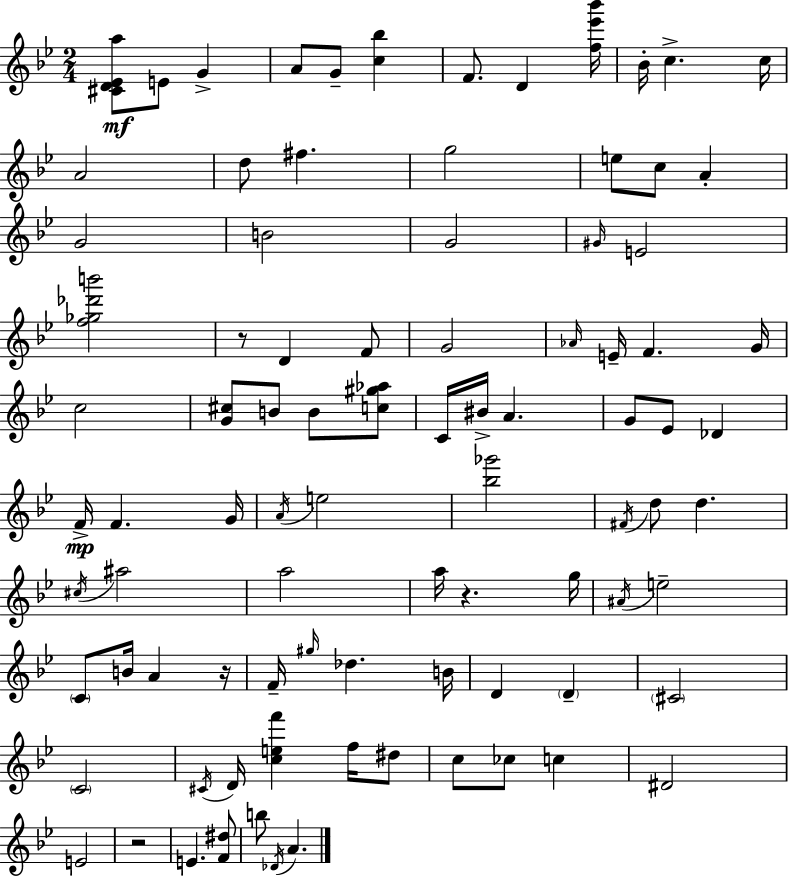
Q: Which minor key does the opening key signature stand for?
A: G minor